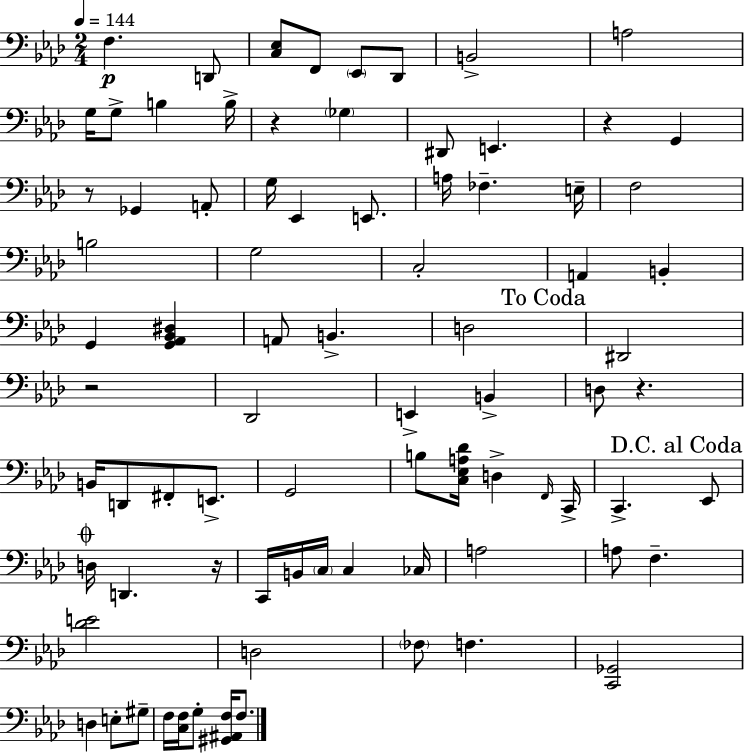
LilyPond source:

{
  \clef bass
  \numericTimeSignature
  \time 2/4
  \key aes \major
  \tempo 4 = 144
  f4.\p d,8 | <c ees>8 f,8 \parenthesize ees,8 des,8 | b,2-> | a2 | \break g16 g8-> b4 b16-> | r4 \parenthesize ges4 | dis,8 e,4. | r4 g,4 | \break r8 ges,4 a,8-. | g16 ees,4 e,8. | a16 fes4.-- e16-- | f2 | \break b2 | g2 | c2-. | a,4 b,4-. | \break g,4 <g, aes, bes, dis>4 | a,8 b,4.-> | d2 | \once \override Score.RehearsalMark.break-visibility = #begin-of-line-invisible \once \override Score.RehearsalMark.self-alignment-X = #RIGHT \mark "To Coda" dis,2 | \break r2 | des,2 | e,4-> b,4-> | d8 r4. | \break b,16 d,8 fis,8-. e,8.-> | g,2 | b8 <c ees a des'>16 d4-> \grace { f,16 } c,16-> | c,4.-> ees,8 | \break \once \override Score.RehearsalMark.break-visibility = #begin-of-line-invisible \once \override Score.RehearsalMark.self-alignment-X = #RIGHT \mark "D.C. al Coda" <>^\markup { \musicglyph "scripts.coda" } d16 d,4. r16 | c,16 b,16 \parenthesize c16 c4 ces16 | a2 | a8 f4.-- | \break <des' e'>2 | d2 | \parenthesize fes8 f4. | <c, ges,>2 | \break d4 e8-. gis8-- | f16 <c f>16 g8-. <gis, ais, f>16 f8. | \bar "|."
}